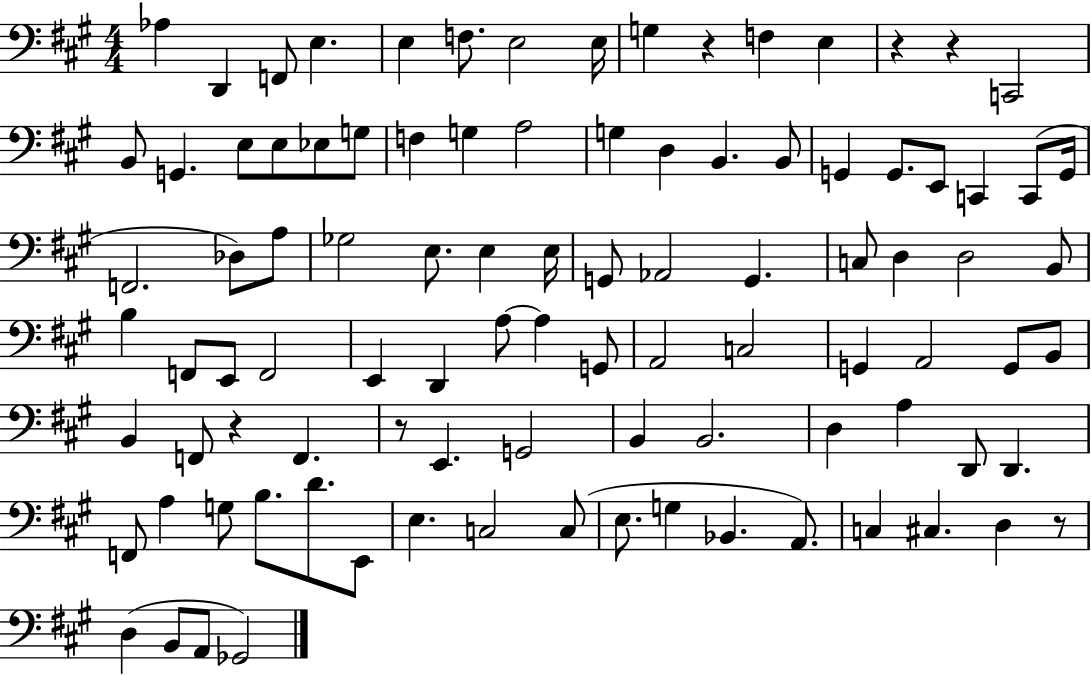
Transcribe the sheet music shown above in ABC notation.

X:1
T:
M:4/4
L:1/8
K:A clef=bass
_A,2 D,,2 =F,, E,3 | E,2 =F,3/2 E,4 E,/2 | =G,2 z2 =F,2 E,2 | z2 z2 =C,,4 |
B,, =G,,3 E, E, _E, =G, | =F,2 =G,2 A,4 | =G,2 D,2 B,,3 B,, | =G,,2 =G,,3/2 E,, =C,,2 (=C,, =G,,/2 |
=F,,6 _D,) A, | _G,4 E,3/2 E,2 E,/2 | =G,, _A,,4 =G,,3 | =C, D,2 D,4 B,, |
B,2 =F,, E,, =F,,4 | E,,2 D,,2 A,- A,2 =G,, | A,,4 =C,4 | =G,,2 A,,4 =G,, B,, |
B,,2 =F,, z2 =F,,3 | z E,,3 =G,,4 | B,,2 B,,6 | D,2 A,2 D,, D,,3 |
=F,, A,2 =G, B,3/2 D3/2 E,, | E,3 =C,4 (=C, | E,3/2 =G,2 _B,,3 A,,3/2) | =C,2 ^C,3 D,2 z |
(D,2 B,, A,, _G,,4) |]